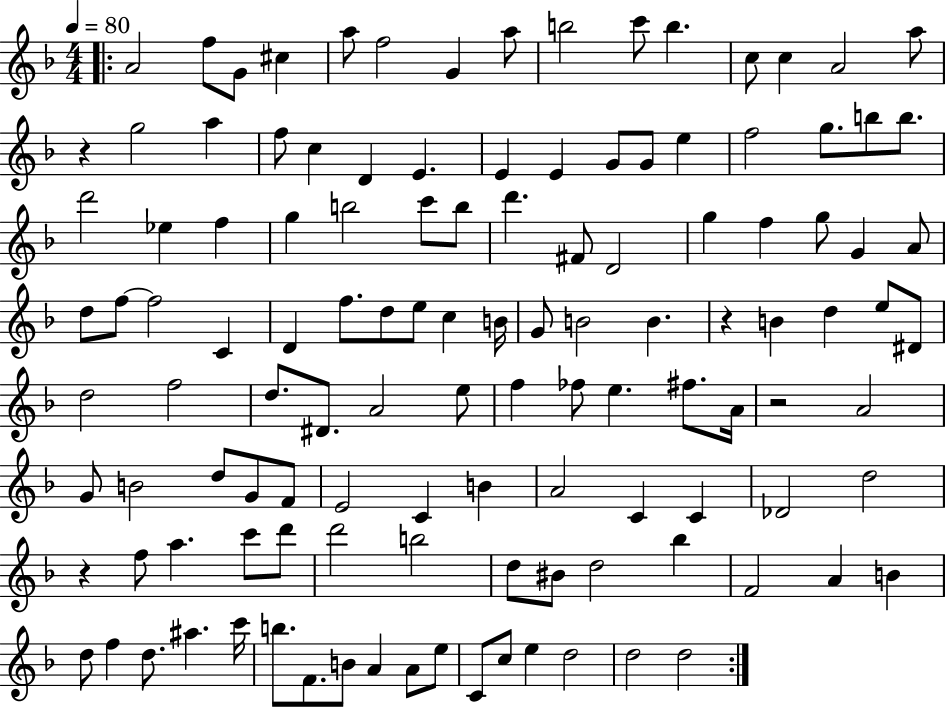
A4/h F5/e G4/e C#5/q A5/e F5/h G4/q A5/e B5/h C6/e B5/q. C5/e C5/q A4/h A5/e R/q G5/h A5/q F5/e C5/q D4/q E4/q. E4/q E4/q G4/e G4/e E5/q F5/h G5/e. B5/e B5/e. D6/h Eb5/q F5/q G5/q B5/h C6/e B5/e D6/q. F#4/e D4/h G5/q F5/q G5/e G4/q A4/e D5/e F5/e F5/h C4/q D4/q F5/e. D5/e E5/e C5/q B4/s G4/e B4/h B4/q. R/q B4/q D5/q E5/e D#4/e D5/h F5/h D5/e. D#4/e. A4/h E5/e F5/q Fb5/e E5/q. F#5/e. A4/s R/h A4/h G4/e B4/h D5/e G4/e F4/e E4/h C4/q B4/q A4/h C4/q C4/q Db4/h D5/h R/q F5/e A5/q. C6/e D6/e D6/h B5/h D5/e B#4/e D5/h Bb5/q F4/h A4/q B4/q D5/e F5/q D5/e. A#5/q. C6/s B5/e. F4/e. B4/e A4/q A4/e E5/e C4/e C5/e E5/q D5/h D5/h D5/h